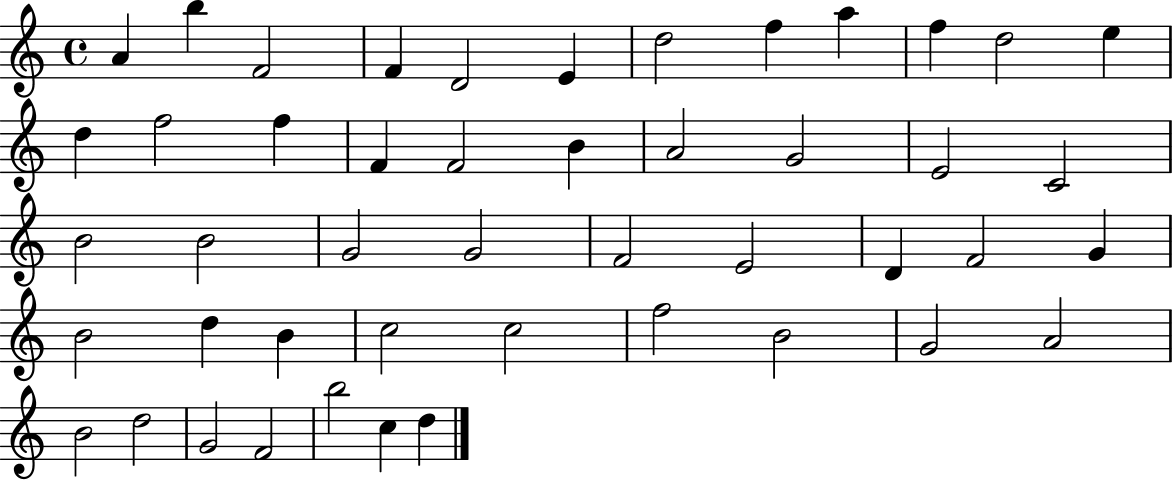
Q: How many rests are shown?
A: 0